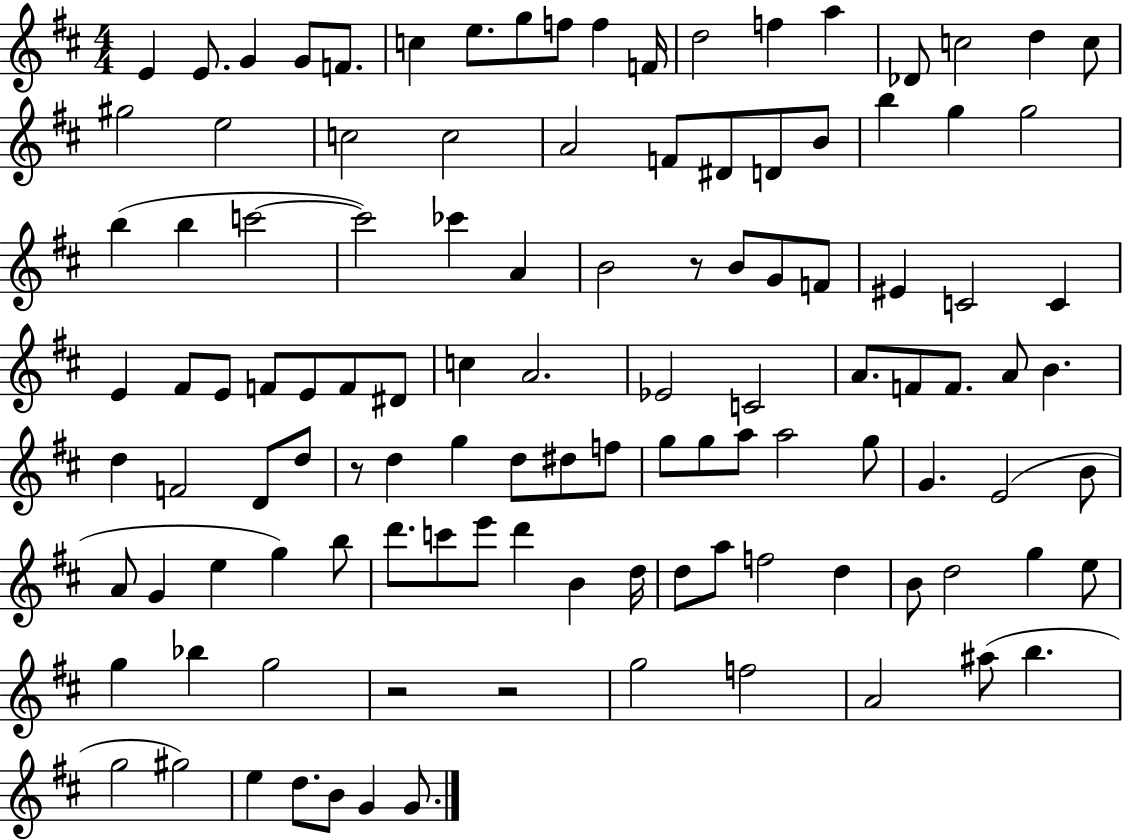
{
  \clef treble
  \numericTimeSignature
  \time 4/4
  \key d \major
  e'4 e'8. g'4 g'8 f'8. | c''4 e''8. g''8 f''8 f''4 f'16 | d''2 f''4 a''4 | des'8 c''2 d''4 c''8 | \break gis''2 e''2 | c''2 c''2 | a'2 f'8 dis'8 d'8 b'8 | b''4 g''4 g''2 | \break b''4( b''4 c'''2~ | c'''2) ces'''4 a'4 | b'2 r8 b'8 g'8 f'8 | eis'4 c'2 c'4 | \break e'4 fis'8 e'8 f'8 e'8 f'8 dis'8 | c''4 a'2. | ees'2 c'2 | a'8. f'8 f'8. a'8 b'4. | \break d''4 f'2 d'8 d''8 | r8 d''4 g''4 d''8 dis''8 f''8 | g''8 g''8 a''8 a''2 g''8 | g'4. e'2( b'8 | \break a'8 g'4 e''4 g''4) b''8 | d'''8. c'''8 e'''8 d'''4 b'4 d''16 | d''8 a''8 f''2 d''4 | b'8 d''2 g''4 e''8 | \break g''4 bes''4 g''2 | r2 r2 | g''2 f''2 | a'2 ais''8( b''4. | \break g''2 gis''2) | e''4 d''8. b'8 g'4 g'8. | \bar "|."
}